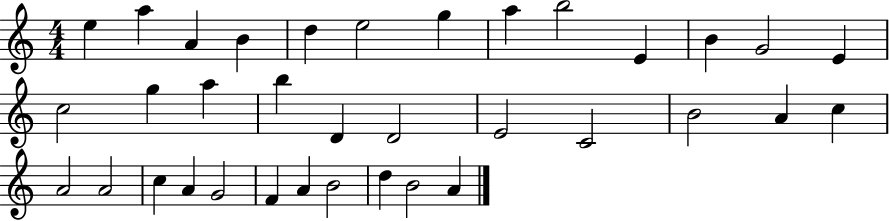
{
  \clef treble
  \numericTimeSignature
  \time 4/4
  \key c \major
  e''4 a''4 a'4 b'4 | d''4 e''2 g''4 | a''4 b''2 e'4 | b'4 g'2 e'4 | \break c''2 g''4 a''4 | b''4 d'4 d'2 | e'2 c'2 | b'2 a'4 c''4 | \break a'2 a'2 | c''4 a'4 g'2 | f'4 a'4 b'2 | d''4 b'2 a'4 | \break \bar "|."
}